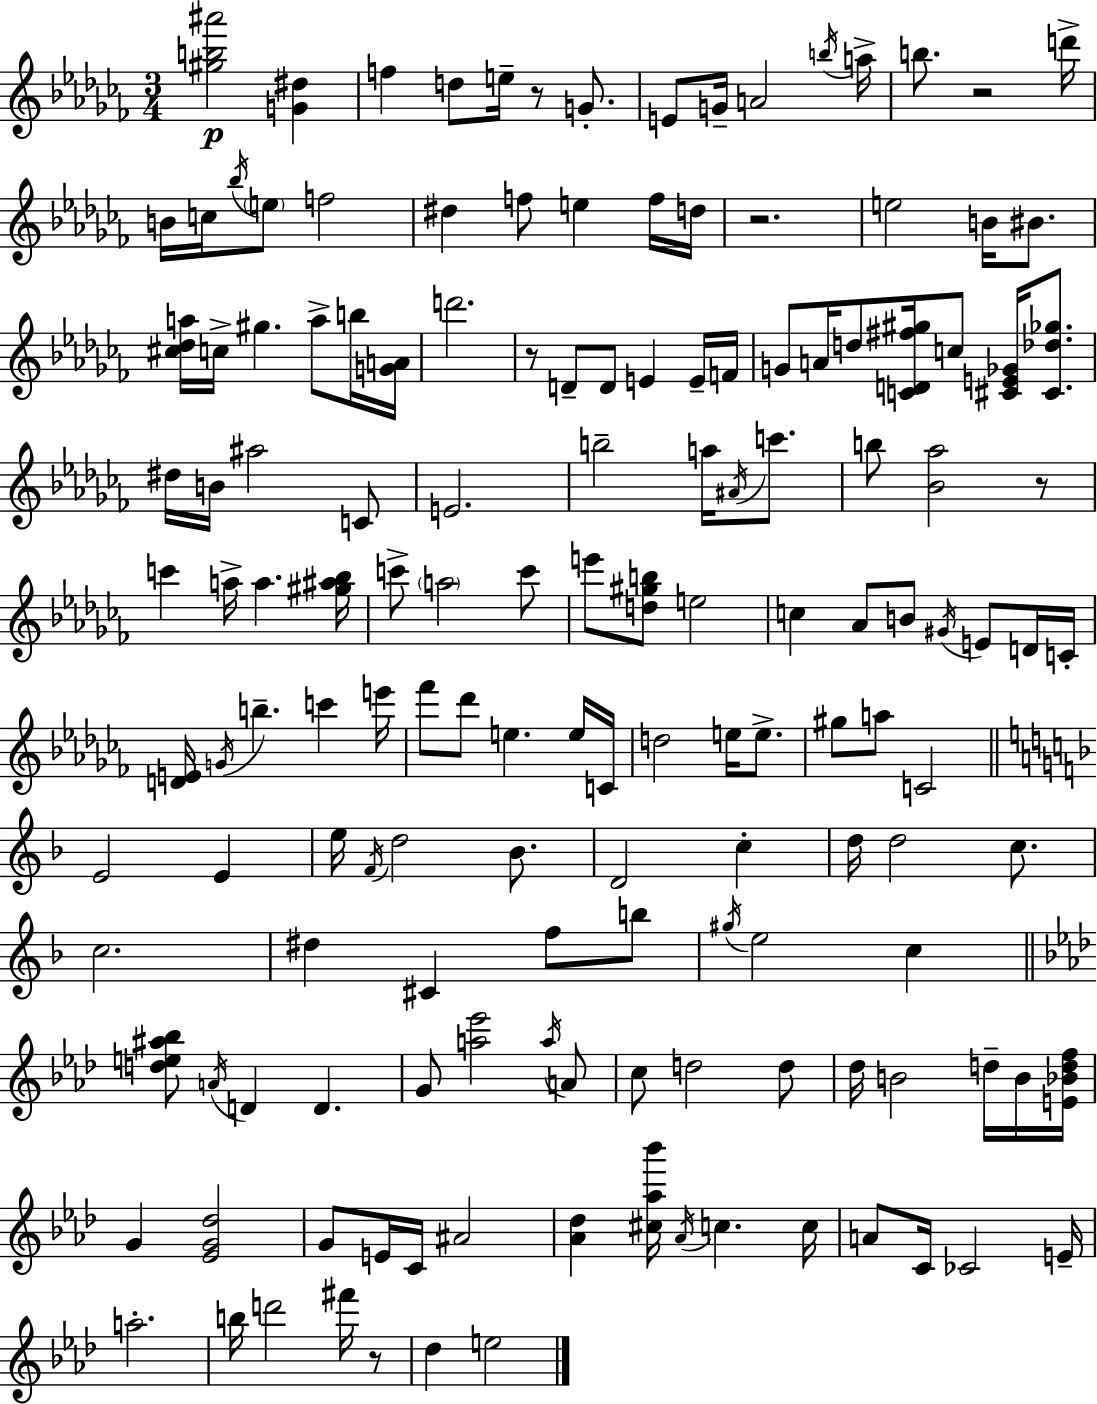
X:1
T:
M:3/4
L:1/8
K:Abm
!p![^g=b^a']4 [=G^d]2 | =f2 =d !tenuto!=e/2 z .=G3/2 | =E !tenuto!=G/2 =A4 {/=b/2} !accent!=a/2 | =b3/2 z4 !accent!=d'/2 |
=B/2 =c/2 {/_b/2} =e =f4 | ^d2 =f =e2 =f/2 =d/2 | z6 | =e4 =B/2 ^B3/2 |
[^cd=a]/2 !accent!=c/2 ^g3 !accent!=a =b/2 [=G=A]/2 | =d'6 | z !tenuto!=D =D =E2 !tenuto!=E/2 =F/2 | =G =A/2 =d [=C=D^f^g]/2 =c [^C=E_G]/2 [^C_d_g]3/2 |
^d/2 =B/2 ^a4 =C | =E6 | !tenuto!=b4 =a/2 {/^A/2} =c'3/2 | =b [_Ba]4 z |
=c'2 !accent!=a/2 =a3 [^g^ab]/2 | !accent!=c' =a4 =c' | =e' [=d^g=b] =e4 | =c2 A =B {/^G/2} =E =D/2 .=C/2 |
[=D=E]/2 {/=G/2} !tenuto!=b3 =c'2 =e'/2 | f' d' =e3 =e/2 =C/2 | =d4 =e/2 !accent!=e3/2 | ^g =a =C4 ||
K:F
E4 E2 | e/2 {/F/2} d4 B3/2 | D4 .c2 | d/2 d4 c3/2 |
c6 | ^d2 ^C2 f =b | {/^g/2} e4 c2 ||
K:Ab
[=d=e^ab] {/=A/2} =D2 =D3 | G [=ae']4 {/=a/2} =A | c =d4 =d | d/2 =B4 !tenuto!=d/2 =B/2 [=E_B=df]/2 |
G2 [EGd]4 | G =E/2 C/2 ^A4 | [Ad]2 [^cab']/2 {/A/2} =c3 =c/2 | =A C/2 _C4 !tenuto!=E/2 |
.=a6 | =b/2 =d'4 ^f'/2 z | d2 =e4 |]